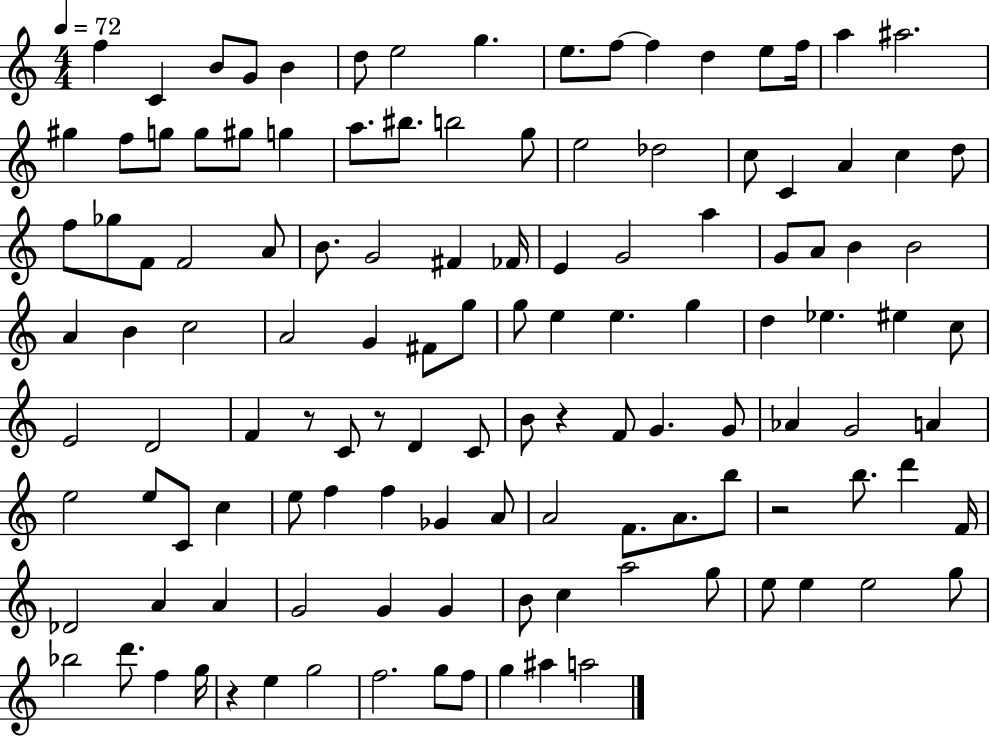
{
  \clef treble
  \numericTimeSignature
  \time 4/4
  \key c \major
  \tempo 4 = 72
  f''4 c'4 b'8 g'8 b'4 | d''8 e''2 g''4. | e''8. f''8~ f''4 d''4 e''8 f''16 | a''4 ais''2. | \break gis''4 f''8 g''8 g''8 gis''8 g''4 | a''8. bis''8. b''2 g''8 | e''2 des''2 | c''8 c'4 a'4 c''4 d''8 | \break f''8 ges''8 f'8 f'2 a'8 | b'8. g'2 fis'4 fes'16 | e'4 g'2 a''4 | g'8 a'8 b'4 b'2 | \break a'4 b'4 c''2 | a'2 g'4 fis'8 g''8 | g''8 e''4 e''4. g''4 | d''4 ees''4. eis''4 c''8 | \break e'2 d'2 | f'4 r8 c'8 r8 d'4 c'8 | b'8 r4 f'8 g'4. g'8 | aes'4 g'2 a'4 | \break e''2 e''8 c'8 c''4 | e''8 f''4 f''4 ges'4 a'8 | a'2 f'8. a'8. b''8 | r2 b''8. d'''4 f'16 | \break des'2 a'4 a'4 | g'2 g'4 g'4 | b'8 c''4 a''2 g''8 | e''8 e''4 e''2 g''8 | \break bes''2 d'''8. f''4 g''16 | r4 e''4 g''2 | f''2. g''8 f''8 | g''4 ais''4 a''2 | \break \bar "|."
}